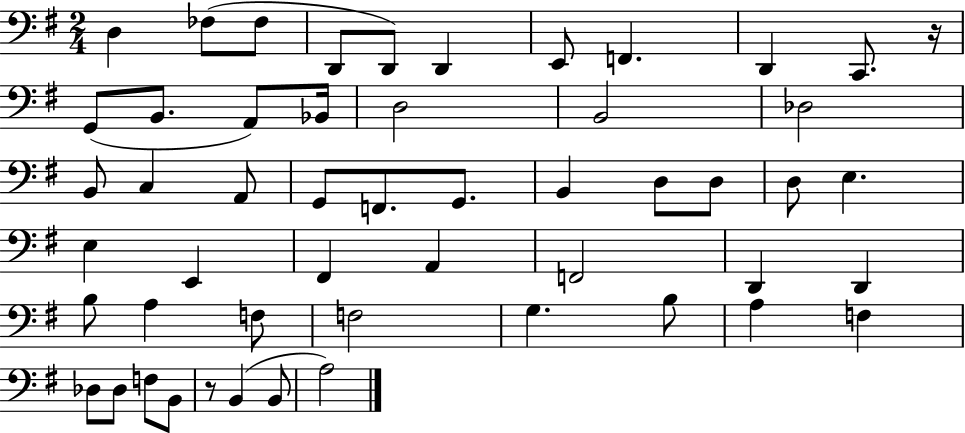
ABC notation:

X:1
T:
M:2/4
L:1/8
K:G clef=bass
D,2 (_F, _F, | D,, D,,) D,,2 | E,, =F,,3 | D,,2 C,,3/2 z/2 |
(G,, B,,3/2 A,,) _B,,/2 | D,4 | B,,4 | _D,4 |
B,, C,2 A,, | G,, =F,,3/2 G,,3/2 | B,,2 D, D, | D, E,3 |
E,2 E,,2 | F,,2 A,,2 | =F,,4 | D,,2 D,,2 |
B, A,2 =F, | =F,4 | G,3 B, | A,2 =F,2 |
_D, _D, =F, B,, | z (B,,2 B,, | A,4) |]